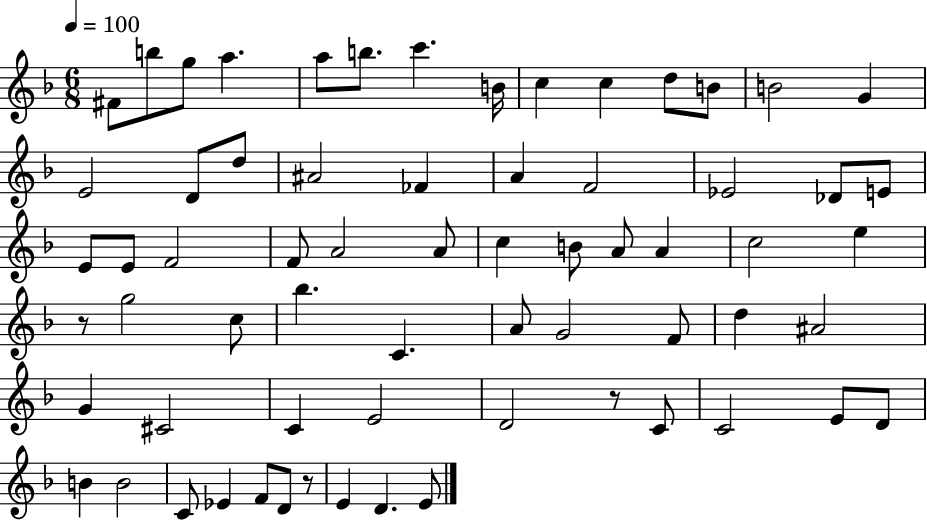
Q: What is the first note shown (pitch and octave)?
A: F#4